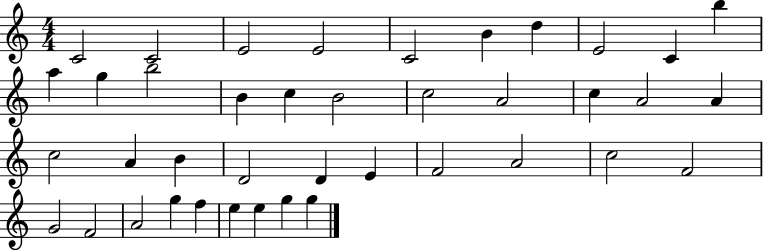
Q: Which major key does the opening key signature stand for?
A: C major